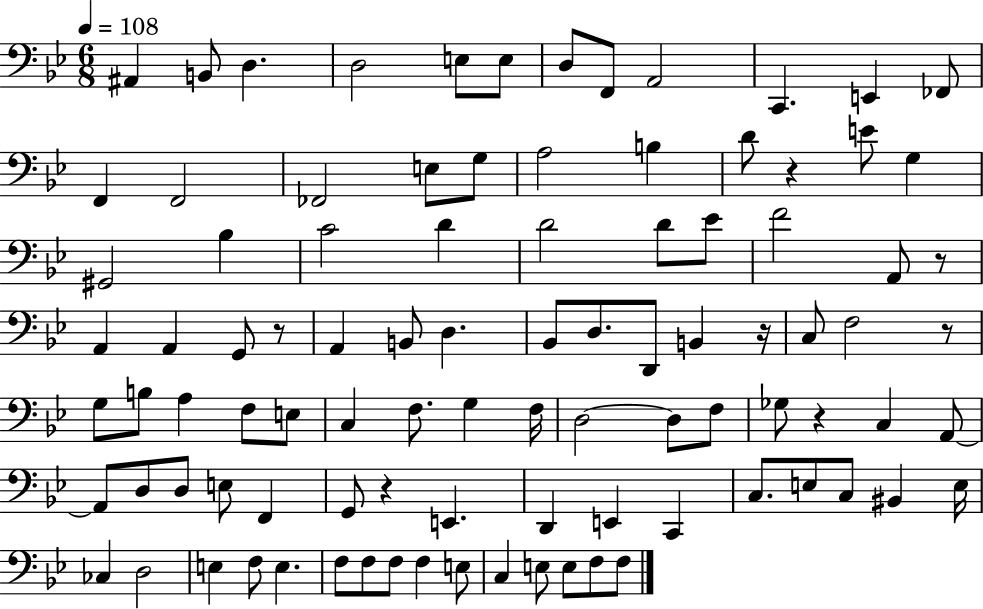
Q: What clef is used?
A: bass